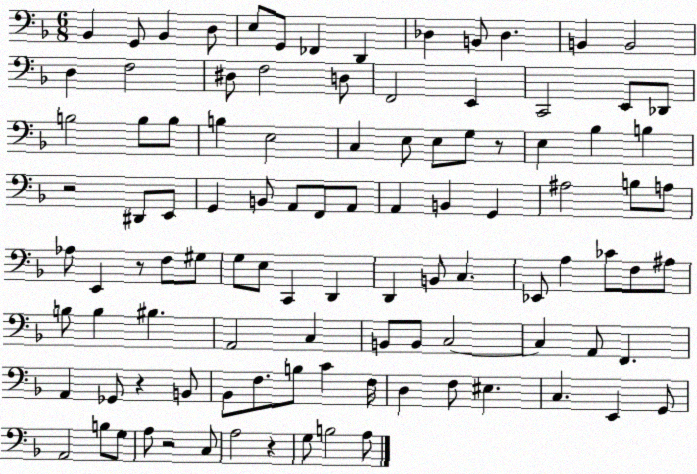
X:1
T:
M:6/8
L:1/8
K:F clef=bass
B,,2 G,, B,,2 D, | E, G,, _F,,2 D,,2 | _D,2 =B,, _D,3 | =B,,2 =B,,4 |
D,2 F,4 | ^D, F,4 =D, | F,,4 E,,2 | C,,4 E,, _D,, |
=B,4 =B, =B, | =B,2 E,4 | C,2 E, E, G, z | E,2 B,2 =B,2 |
z4 ^D,, E,, | G,,2 =B,, A,, F,, A,, | A,,2 =B,,2 G,,2 | ^A,4 =B, =A, |
_A, E,,2 z F, ^G, | G, E, C,,2 D,,2 | D,,2 =B,, C,3 | _E,, A,2 _C F, ^A, |
=B, =B,2 ^B,3 | A,,4 C,2 | =B,, =B,, C,4- | C,2 A,, F,,3 |
A,,2 _G,, z2 =B,, | B,, F,3/2 =B, C2 F,/2 | D,2 F, ^E,3 | C,3 E,,2 G,, |
A,,4 =B, G, | A, z4 C, | A,4 z2 | G, =B,4 A, |]